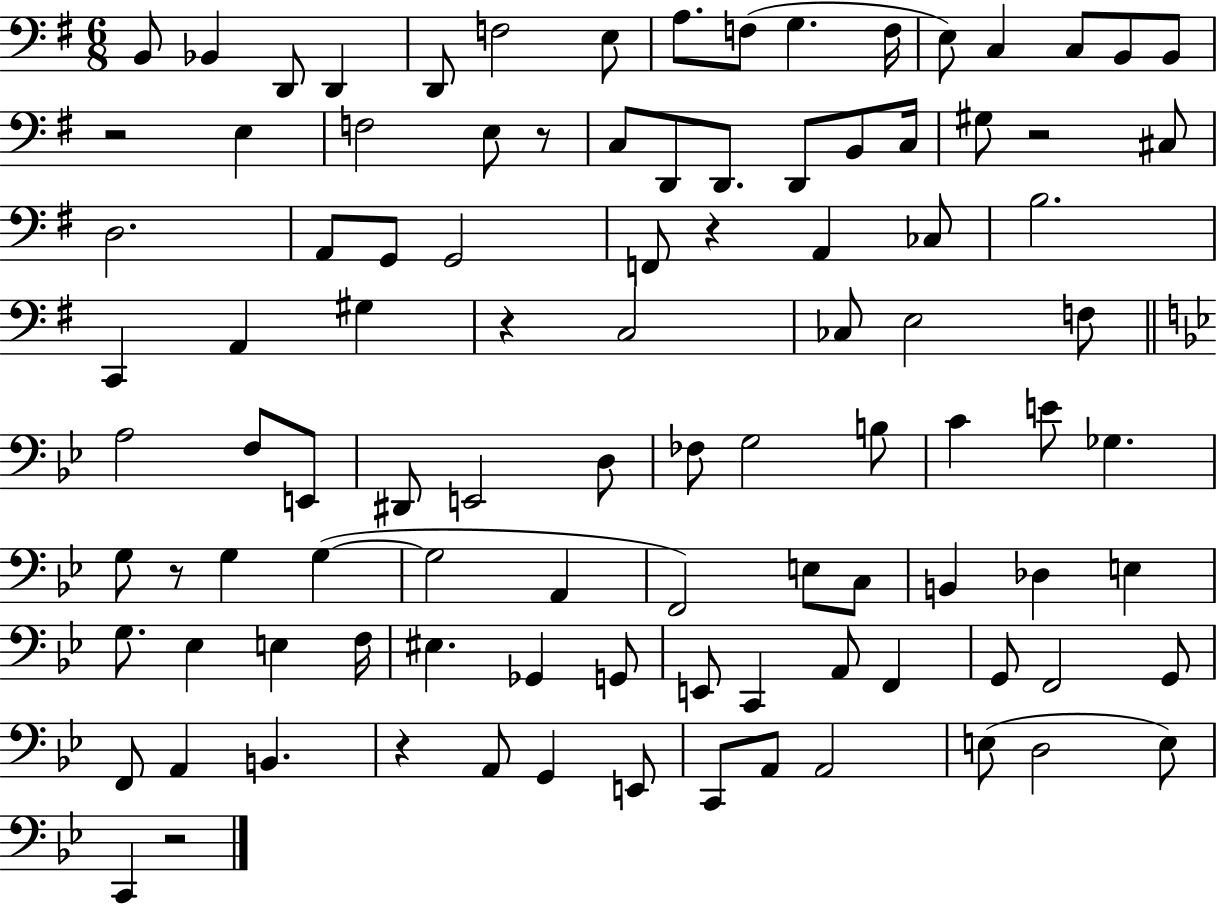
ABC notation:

X:1
T:
M:6/8
L:1/8
K:G clef=bass
B,, _B,,2 D,, D,,2 | D,, =F,4 E, | A,3/2 (=F, G,3 =F,/2 | E,) C,2 C, B,, B,, |
z4 E,2 | =F,4 E, z | C, D,, D,,3/2 D,, B,, C,/2 | ^G, z4 ^C, |
D,6 | A,, G,, G,,4 | =F,, z2 A,,2 _C, | B,6 |
C,,2 A,,2 ^G,2 | z2 C,4 | _C, E,4 =F, ||
K:Bb clef=bass
A,4 F, =E,, | ^D,, =E,,4 =D, | _F, G,4 =B, | C2 =E _G,3 |
G, z G,2 (G,2- | G,4 A,,2 | F,,4) =E, C, | =B,,2 _D,2 =E,2 |
G,3/2 E,2 =E,2 F,/2 | ^E,3 _G,,2 =G,, | =E,, C,,2 A,, F,,2 | G,, F,,4 G,, |
F,, A,,2 =B,,3 | z2 A,, G,,2 =E,, | C,, A,, A,,4 | (=E, D,4 =E,) |
C,,2 z4 |]